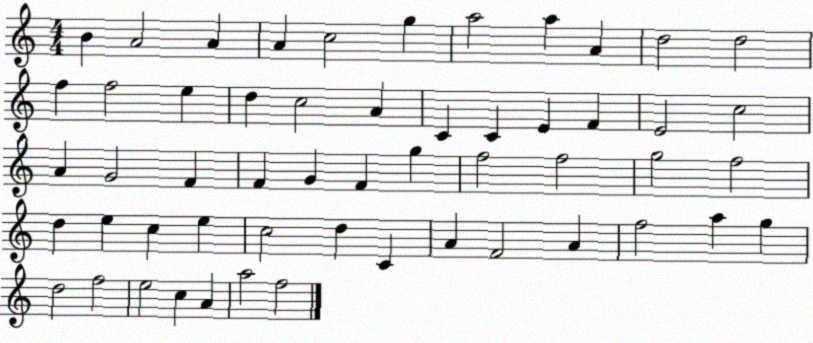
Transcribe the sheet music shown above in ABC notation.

X:1
T:
M:4/4
L:1/8
K:C
B2 A4 A2 | A2 c4 g2 | a4 a2 A2 | d4 d4 |
f2 f4 e2 | d2 c4 A2 | C2 C2 E2 F2 | E4 c4 |
A2 G4 F2 | F2 G2 F2 g2 | f4 f4 | g4 f4 |
d2 e2 c2 e2 | c4 d2 C2 | A2 F4 A2 | f4 a2 g2 |
d4 f4 | e4 c2 A2 | a4 f4 |]